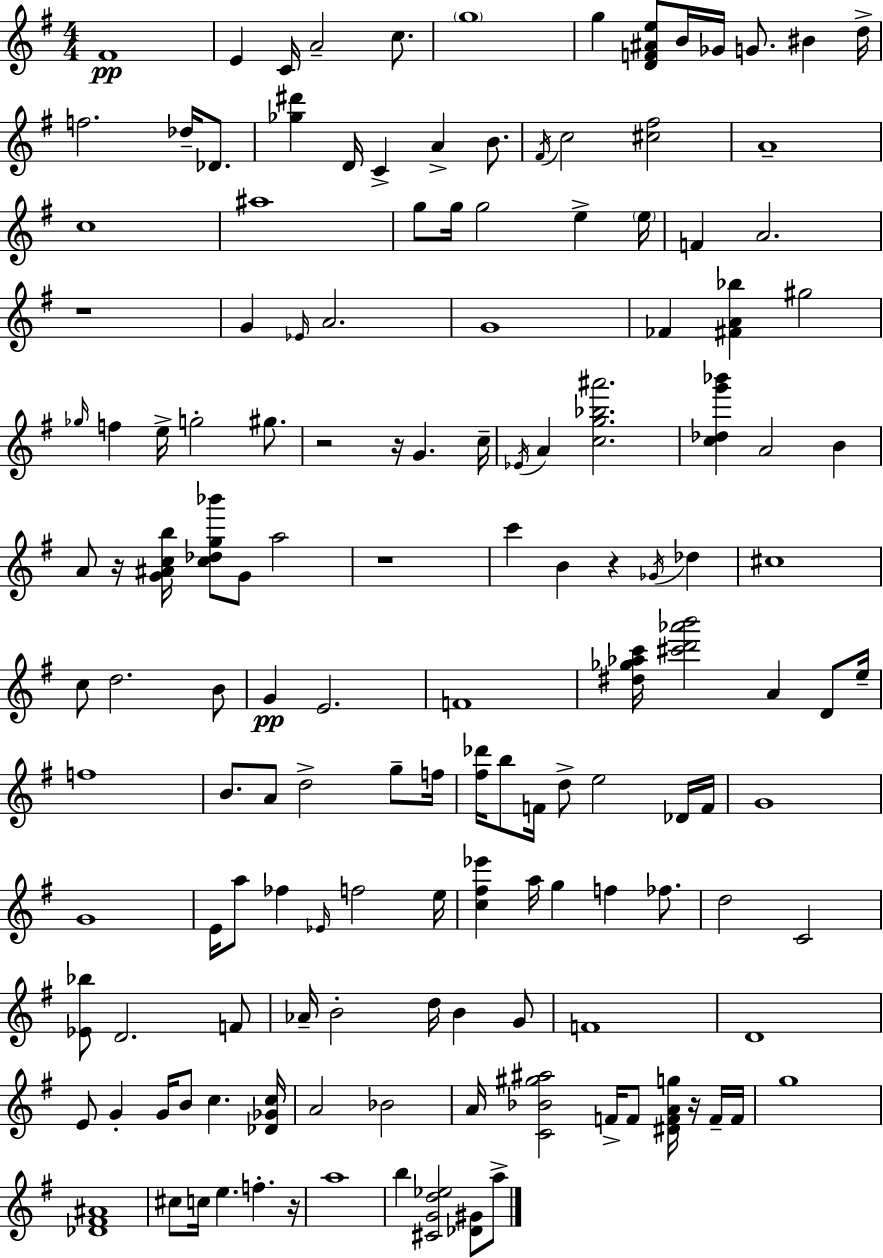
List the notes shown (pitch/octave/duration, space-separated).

F#4/w E4/q C4/s A4/h C5/e. G5/w G5/q [D4,F4,A#4,E5]/e B4/s Gb4/s G4/e. B#4/q D5/s F5/h. Db5/s Db4/e. [Gb5,D#6]/q D4/s C4/q A4/q B4/e. {F#4/s} C5/h [C#5,F#5]/h A4/w C5/w A#5/w G5/e G5/s G5/h E5/q E5/s F4/q A4/h. R/w G4/q {Eb4/s} A4/h. G4/w Fb4/q [F#4,A4,Bb5]/q G#5/h {Gb5/s} F5/q E5/s G5/h G#5/e. R/h R/s G4/q. C5/s {Eb4/s} A4/q [C5,G5,Bb5,A#6]/h. [C5,Db5,G6,Bb6]/q A4/h B4/q A4/e R/s [G4,A#4,C5,B5]/s [C5,Db5,G5,Bb6]/e G4/e A5/h R/w C6/q B4/q R/q {Gb4/s} Db5/q C#5/w C5/e D5/h. B4/e G4/q E4/h. F4/w [D#5,Gb5,Ab5,C6]/s [C#6,D6,Ab6,B6]/h A4/q D4/e E5/s F5/w B4/e. A4/e D5/h G5/e F5/s [F#5,Db6]/s B5/e F4/s D5/e E5/h Db4/s F4/s G4/w G4/w E4/s A5/e Fb5/q {Eb4/s} F5/h E5/s [C5,F#5,Eb6]/q A5/s G5/q F5/q Fb5/e. D5/h C4/h [Eb4,Bb5]/e D4/h. F4/e Ab4/s B4/h D5/s B4/q G4/e F4/w D4/w E4/e G4/q G4/s B4/e C5/q. [Db4,Gb4,C5]/s A4/h Bb4/h A4/s [C4,Bb4,G#5,A#5]/h F4/s F4/e [D#4,F4,A4,G5]/s R/s F4/s F4/s G5/w [Db4,F#4,A#4]/w C#5/e C5/s E5/q. F5/q. R/s A5/w B5/q [C#4,G4,D5,Eb5]/h [Db4,G#4]/e A5/e